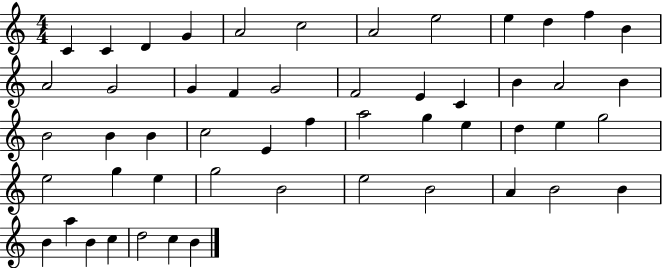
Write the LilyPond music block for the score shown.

{
  \clef treble
  \numericTimeSignature
  \time 4/4
  \key c \major
  c'4 c'4 d'4 g'4 | a'2 c''2 | a'2 e''2 | e''4 d''4 f''4 b'4 | \break a'2 g'2 | g'4 f'4 g'2 | f'2 e'4 c'4 | b'4 a'2 b'4 | \break b'2 b'4 b'4 | c''2 e'4 f''4 | a''2 g''4 e''4 | d''4 e''4 g''2 | \break e''2 g''4 e''4 | g''2 b'2 | e''2 b'2 | a'4 b'2 b'4 | \break b'4 a''4 b'4 c''4 | d''2 c''4 b'4 | \bar "|."
}